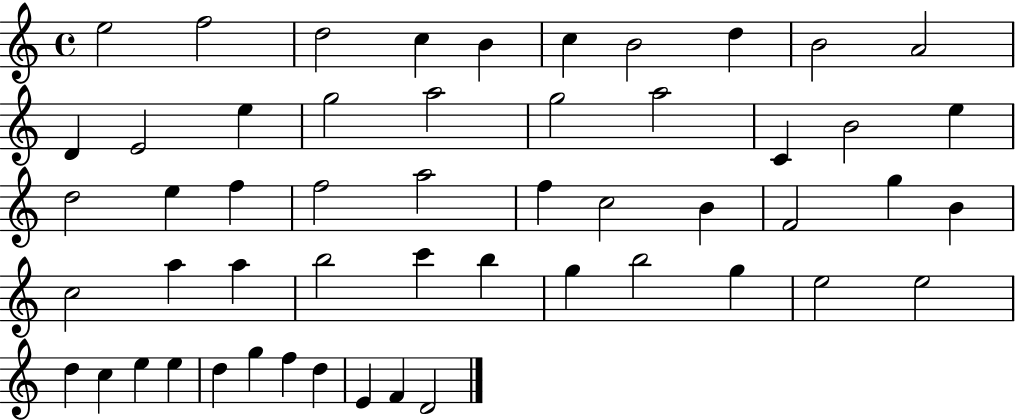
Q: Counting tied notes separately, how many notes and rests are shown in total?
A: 53